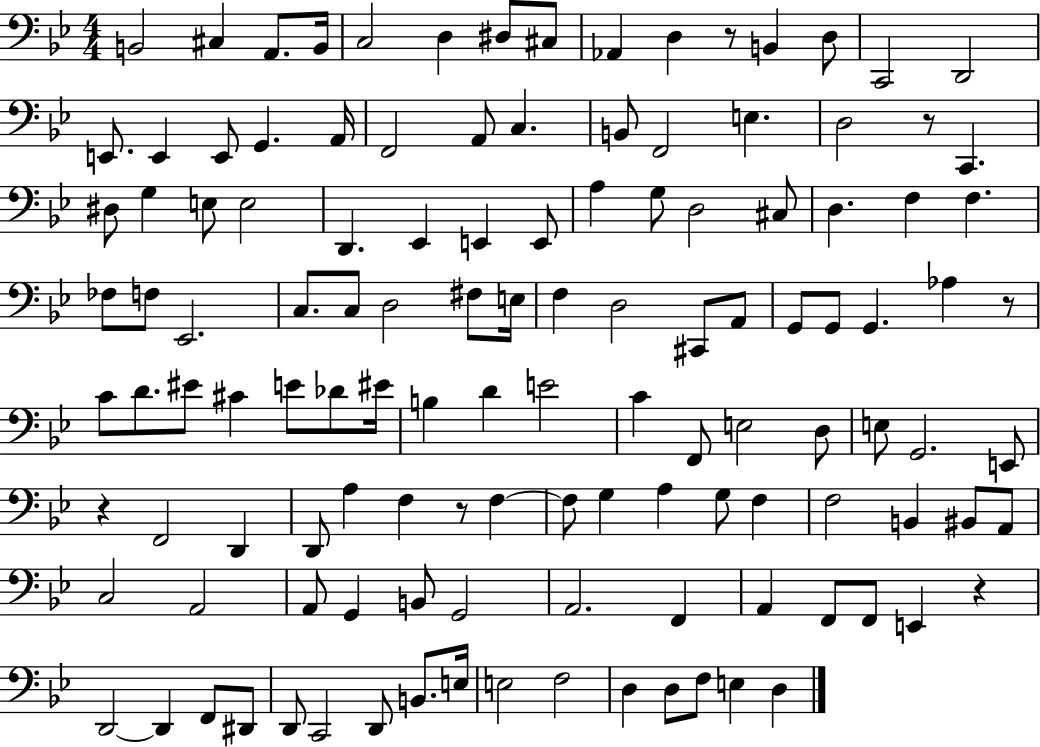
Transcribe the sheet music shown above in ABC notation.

X:1
T:
M:4/4
L:1/8
K:Bb clef=bass
=B,,4 ^C,2 A,,3/2 =B,,/2 | C,4 D,2 ^D, ^C, | _A,,2 D,2 z =B,,2 D, | C,,4 D,,4 |
=E,,3/2 =E,,2 =E,, G,,3 A,,/2 | F,,4 A,, C,3 | =B,, F,,4 =E,3 | D,4 z C,,3 |
^D, G,2 =E, =E,4 | D,,3 E,,2 =E,,2 =E,, | A,2 G, D,4 ^C, | D,3 F,2 F,3 |
_F, =F, E,,6 | C,3/2 C, D,4 ^F, =E,/2 | F,2 D,4 ^C,, A,, | G,, G,, G,,3 _A,2 z |
C D3/2 ^E ^C2 =E _D ^E/2 | =B,2 D2 =E4 | C2 F,, =E,4 D, | =E, G,,6 =E,, |
z2 F,,4 D,,2 | D,, A,2 F,2 z F,2- | F, G,2 A,2 G, F,2 | F,4 =B,,2 ^B,, A,, |
C,4 A,,4 | A,, G,,2 =B,, G,,4 | A,,6 F,,2 | A,,2 F,, F,, =E,,2 z2 |
D,,4- D,,2 F,, ^D,, | D,, C,,4 D,, =B,,3/2 =E,/2 | =E,4 F,4 | D,2 D, F, =E,2 D,2 |]